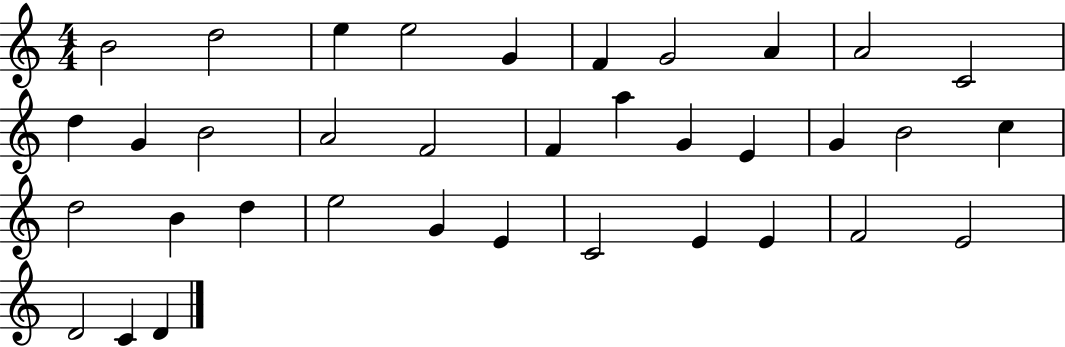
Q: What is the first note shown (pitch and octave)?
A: B4